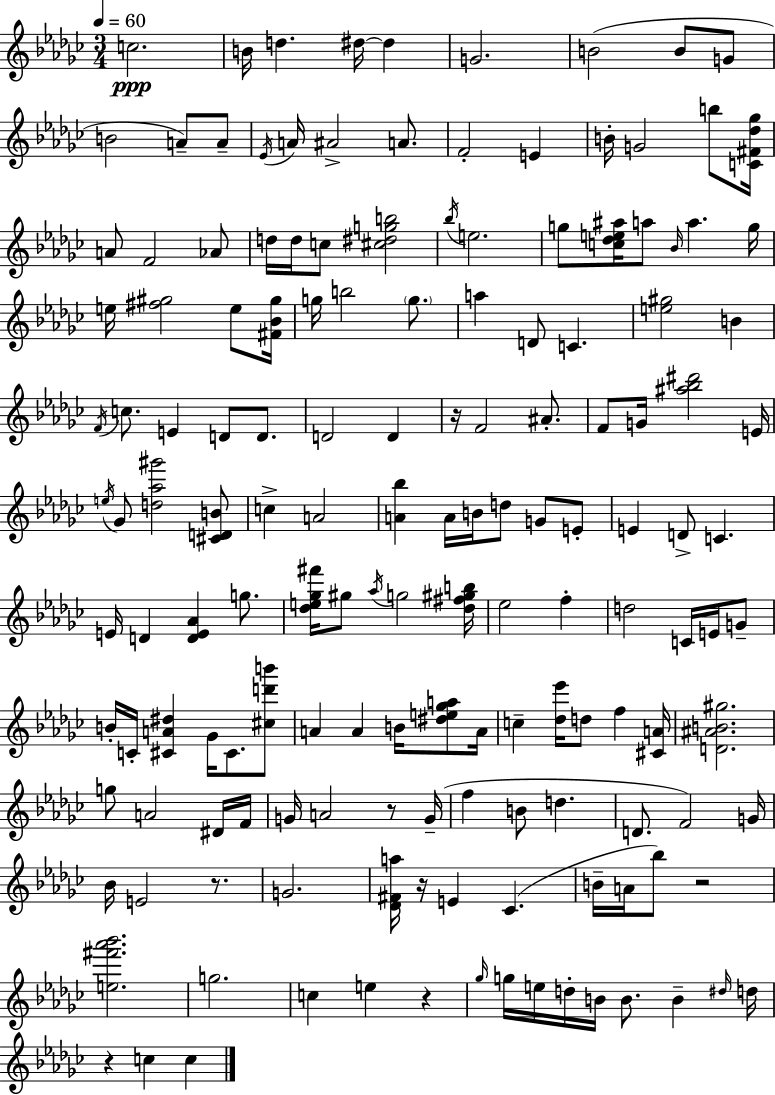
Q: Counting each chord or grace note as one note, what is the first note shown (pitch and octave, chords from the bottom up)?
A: C5